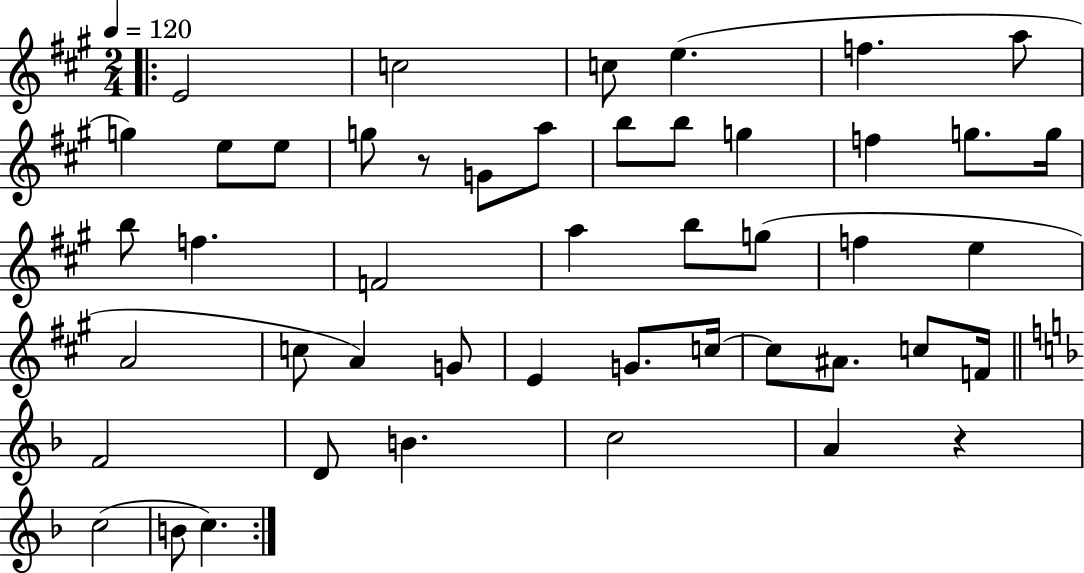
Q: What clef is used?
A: treble